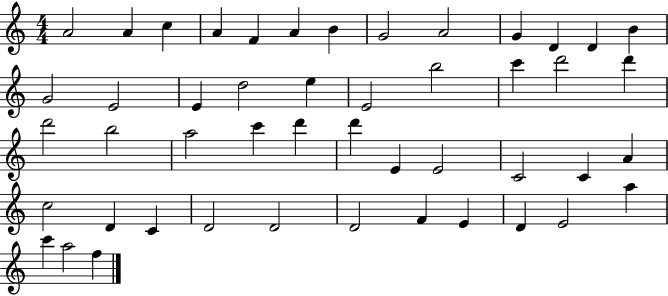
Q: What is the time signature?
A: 4/4